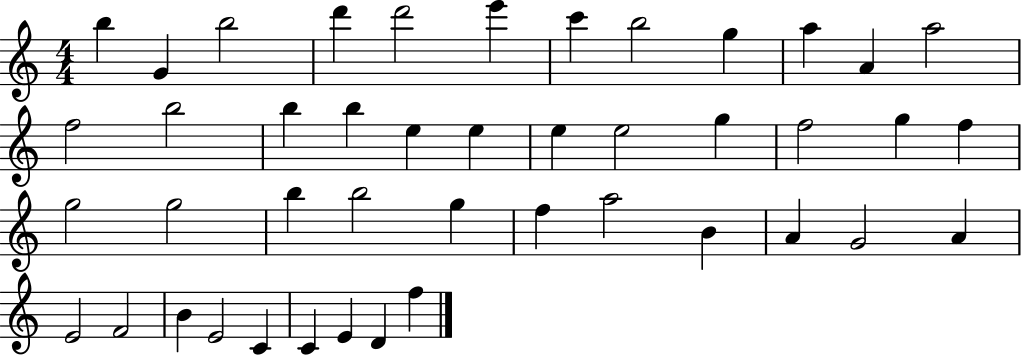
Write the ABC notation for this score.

X:1
T:
M:4/4
L:1/8
K:C
b2 G2 b4 | d'2 d'4 e'2 | c'2 b4 g2 | a2 A2 a4 |
f4 b4 | b2 b2 e2 e2 | e2 e4 g2 | f4 g2 f2 |
g4 g4 | b2 b4 g2 | f2 a4 B2 | A2 G4 A2 |
E4 F4 | B2 E4 C2 | C2 E2 D2 f2 |]